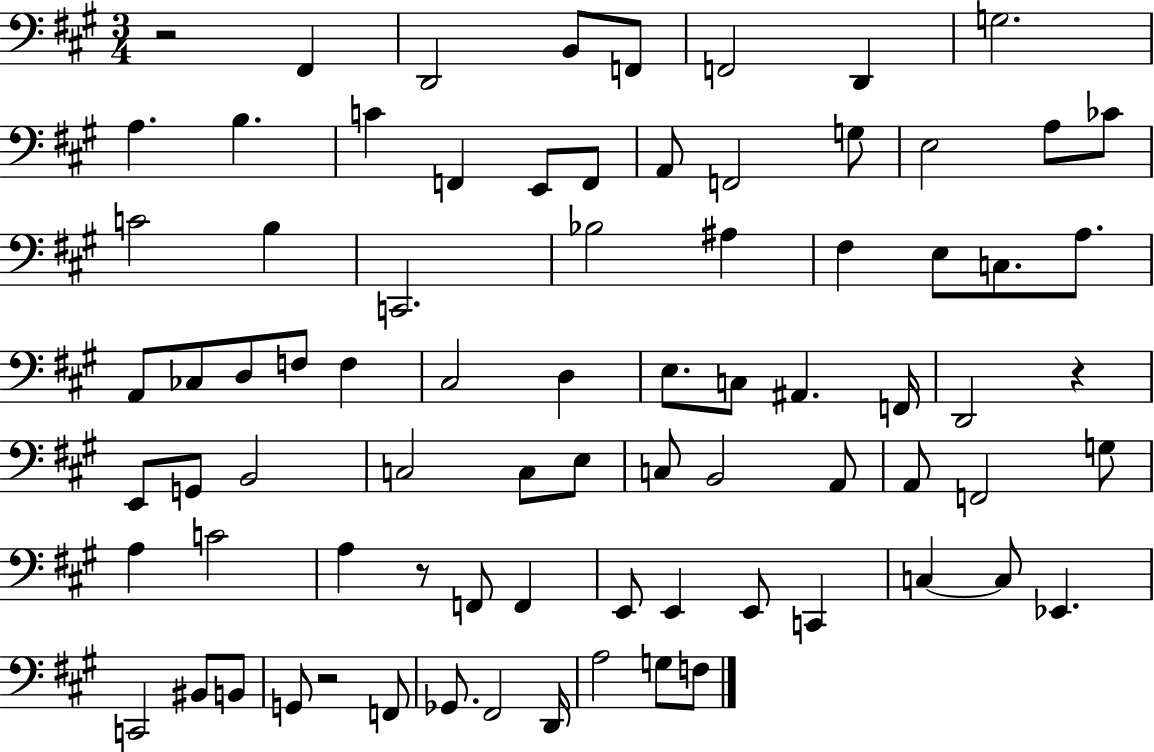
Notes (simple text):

R/h F#2/q D2/h B2/e F2/e F2/h D2/q G3/h. A3/q. B3/q. C4/q F2/q E2/e F2/e A2/e F2/h G3/e E3/h A3/e Cb4/e C4/h B3/q C2/h. Bb3/h A#3/q F#3/q E3/e C3/e. A3/e. A2/e Cb3/e D3/e F3/e F3/q C#3/h D3/q E3/e. C3/e A#2/q. F2/s D2/h R/q E2/e G2/e B2/h C3/h C3/e E3/e C3/e B2/h A2/e A2/e F2/h G3/e A3/q C4/h A3/q R/e F2/e F2/q E2/e E2/q E2/e C2/q C3/q C3/e Eb2/q. C2/h B#2/e B2/e G2/e R/h F2/e Gb2/e. F#2/h D2/s A3/h G3/e F3/e